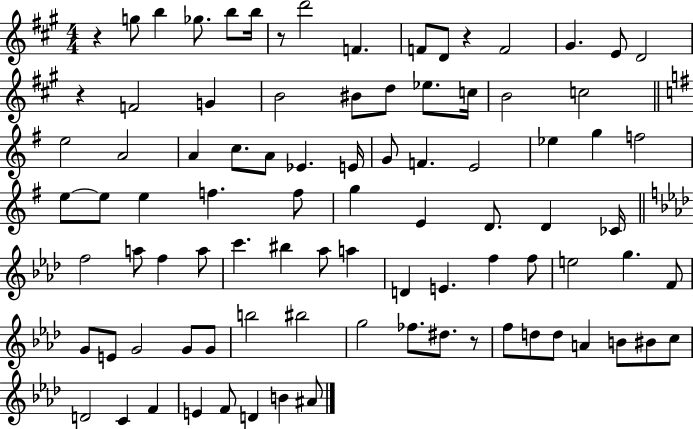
X:1
T:
M:4/4
L:1/8
K:A
z2 =g b2 _g3/2 b b/2 | z d'4 =F3 | =F D z2 =F4 | G3 E D4 |
z2 =F4 =G2 | B4 ^B d _e3/2 =c/2 | B4 =c4 ||
K:G
e4 A4 | A2 c3/2 A _E3 =E/2 | G =F3 E4 | _e2 g2 =f4 |
e- e e2 =f3 =f | g2 E2 D3/2 D2 _C/2 ||
K:Ab
f4 =a f2 =a | c'3 ^b2 a =a2 | =D2 =E3 f2 f | =e4 g3 F |
G =E G4 G G | =b4 ^b4 | g4 _f3/2 ^d3/2 z | f =d =d =A2 =B ^B c |
=D4 C2 F2 | =E2 F =D2 =B2 ^A |]